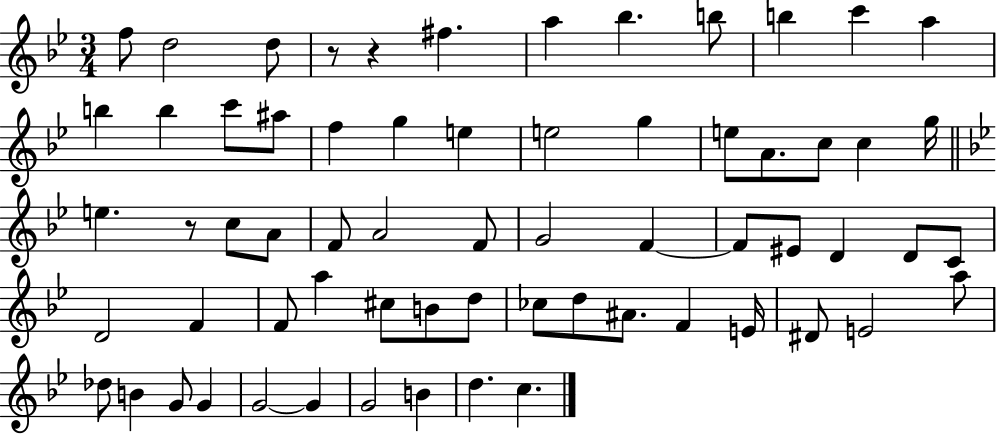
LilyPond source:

{
  \clef treble
  \numericTimeSignature
  \time 3/4
  \key bes \major
  f''8 d''2 d''8 | r8 r4 fis''4. | a''4 bes''4. b''8 | b''4 c'''4 a''4 | \break b''4 b''4 c'''8 ais''8 | f''4 g''4 e''4 | e''2 g''4 | e''8 a'8. c''8 c''4 g''16 | \break \bar "||" \break \key g \minor e''4. r8 c''8 a'8 | f'8 a'2 f'8 | g'2 f'4~ | f'8 eis'8 d'4 d'8 c'8 | \break d'2 f'4 | f'8 a''4 cis''8 b'8 d''8 | ces''8 d''8 ais'8. f'4 e'16 | dis'8 e'2 a''8 | \break des''8 b'4 g'8 g'4 | g'2~ g'4 | g'2 b'4 | d''4. c''4. | \break \bar "|."
}